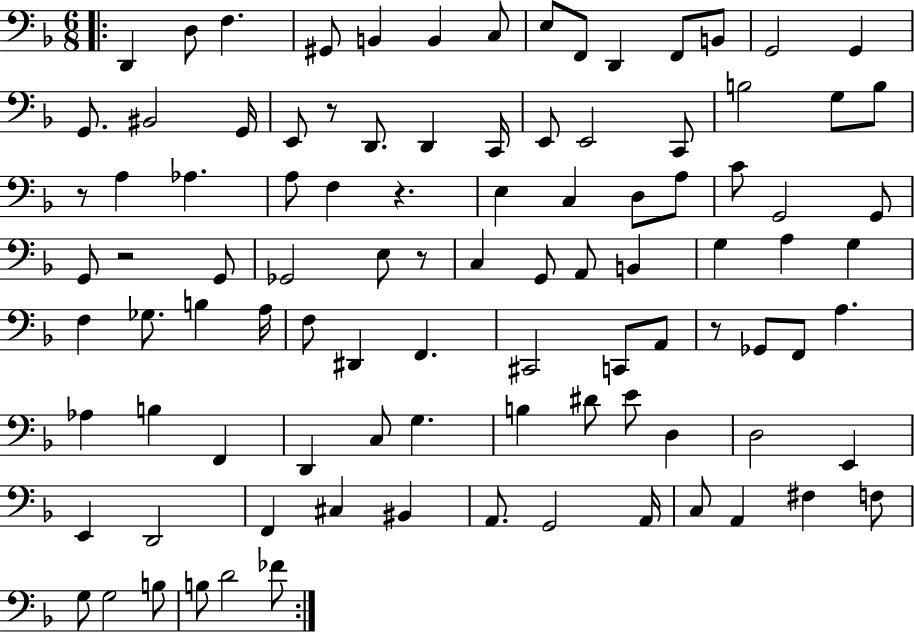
D2/q D3/e F3/q. G#2/e B2/q B2/q C3/e E3/e F2/e D2/q F2/e B2/e G2/h G2/q G2/e. B#2/h G2/s E2/e R/e D2/e. D2/q C2/s E2/e E2/h C2/e B3/h G3/e B3/e R/e A3/q Ab3/q. A3/e F3/q R/q. E3/q C3/q D3/e A3/e C4/e G2/h G2/e G2/e R/h G2/e Gb2/h E3/e R/e C3/q G2/e A2/e B2/q G3/q A3/q G3/q F3/q Gb3/e. B3/q A3/s F3/e D#2/q F2/q. C#2/h C2/e A2/e R/e Gb2/e F2/e A3/q. Ab3/q B3/q F2/q D2/q C3/e G3/q. B3/q D#4/e E4/e D3/q D3/h E2/q E2/q D2/h F2/q C#3/q B#2/q A2/e. G2/h A2/s C3/e A2/q F#3/q F3/e G3/e G3/h B3/e B3/e D4/h Fb4/e